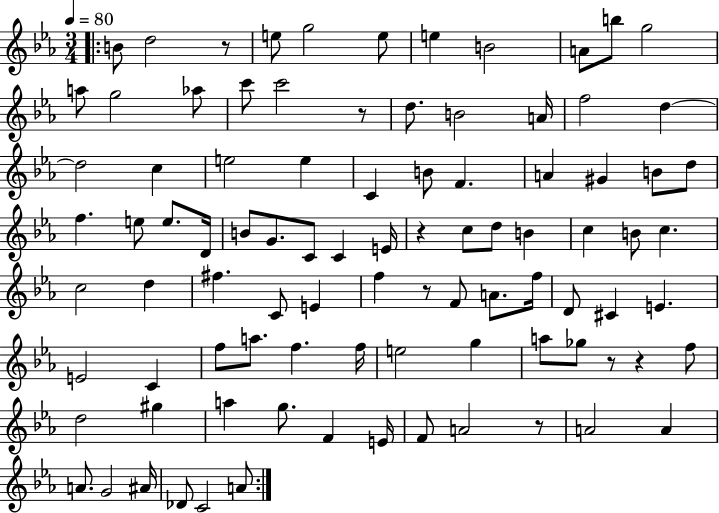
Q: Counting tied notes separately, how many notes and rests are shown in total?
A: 92